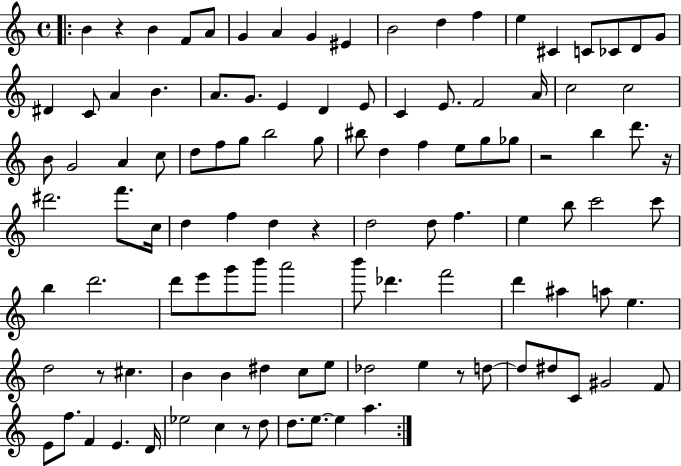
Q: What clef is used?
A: treble